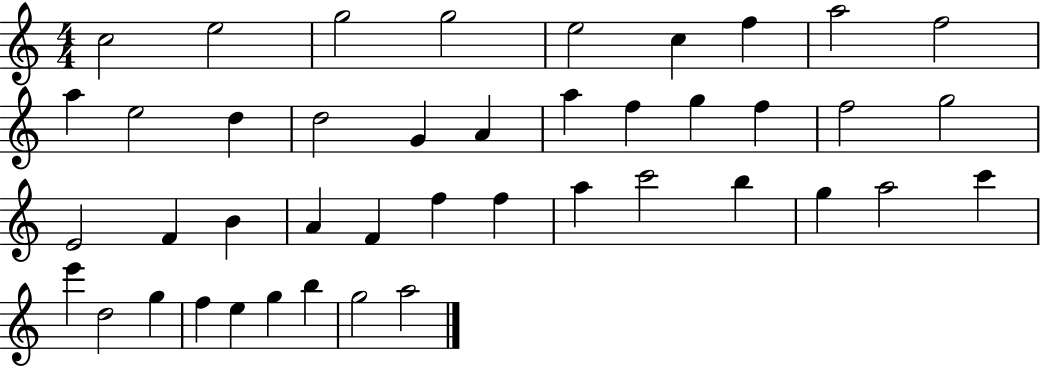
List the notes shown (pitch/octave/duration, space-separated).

C5/h E5/h G5/h G5/h E5/h C5/q F5/q A5/h F5/h A5/q E5/h D5/q D5/h G4/q A4/q A5/q F5/q G5/q F5/q F5/h G5/h E4/h F4/q B4/q A4/q F4/q F5/q F5/q A5/q C6/h B5/q G5/q A5/h C6/q E6/q D5/h G5/q F5/q E5/q G5/q B5/q G5/h A5/h